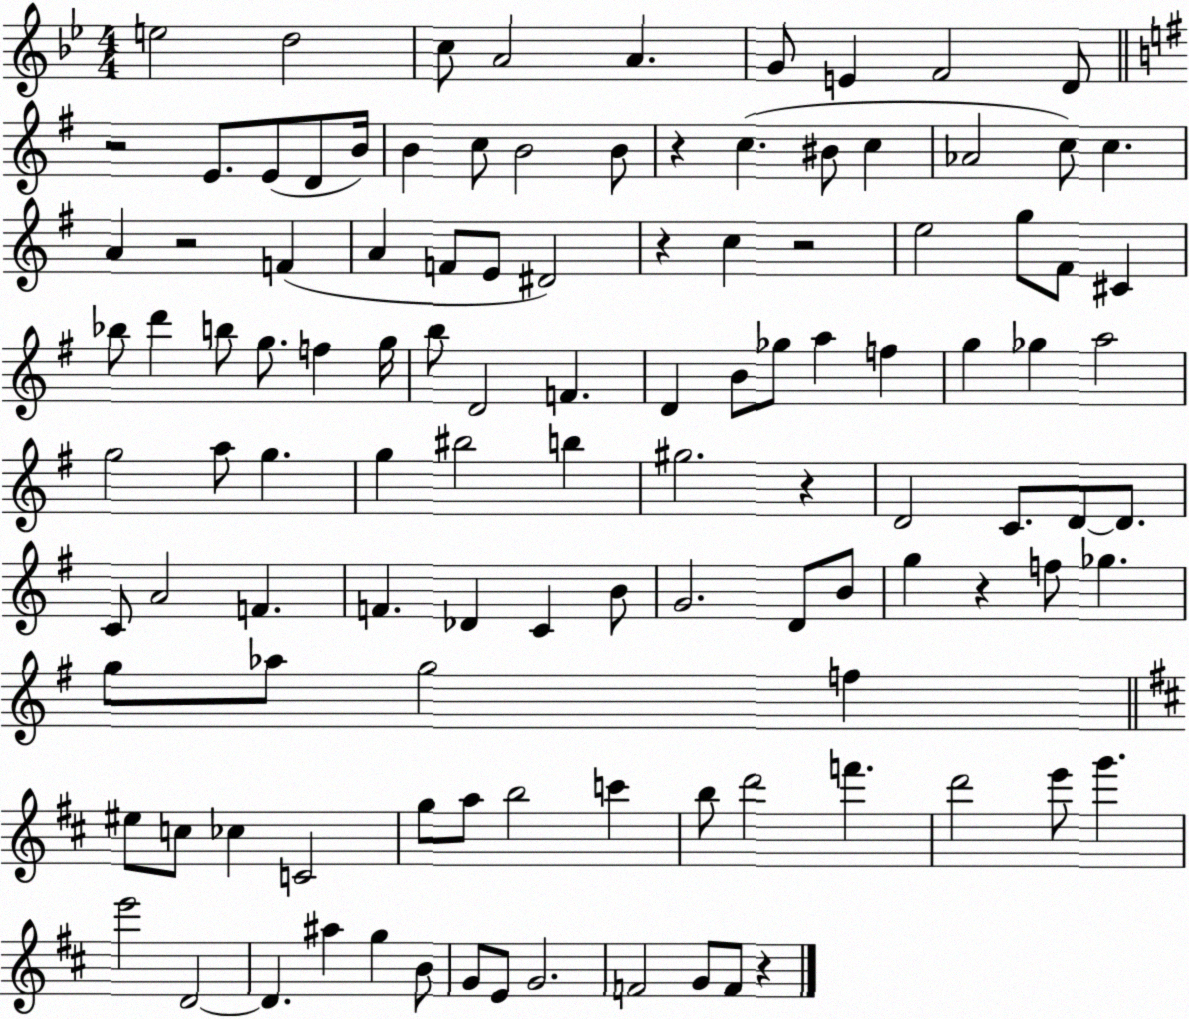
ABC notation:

X:1
T:
M:4/4
L:1/8
K:Bb
=e4 d4 | c A4 A3 | G =E2 F4 D ||
K:G
z4 E3/2 (E D B/2) | B2 c B4 B | z2 (c3 ^B c2 | _A4 c) c3 |
A2 z4 (=F2 | A2 =F E ^D4) | z2 c2 z4 | e4 g F ^C2 |
_b d'2 =b g3/2 =f2 g/2 | b D4 =F3 | D2 B _g a2 =f2 | g2 _g2 a4 |
g4 a g3 | g2 ^b4 =b2 | ^g6 z2 | D4 C3/2 D- D3/2 |
C A4 =F3 | =F3 _D2 C2 B | G6 D B | g2 z2 =f _g3 |
g _a g4 =f2 ||
K:Bm
^e =c _c2 =C4 | g a b4 =c'2 | b d'4 =f'3 | d'4 e' g'3 |
e'4 D4- | D3 ^a2 g2 B | G E G6 | =F4 G =F z2 |]